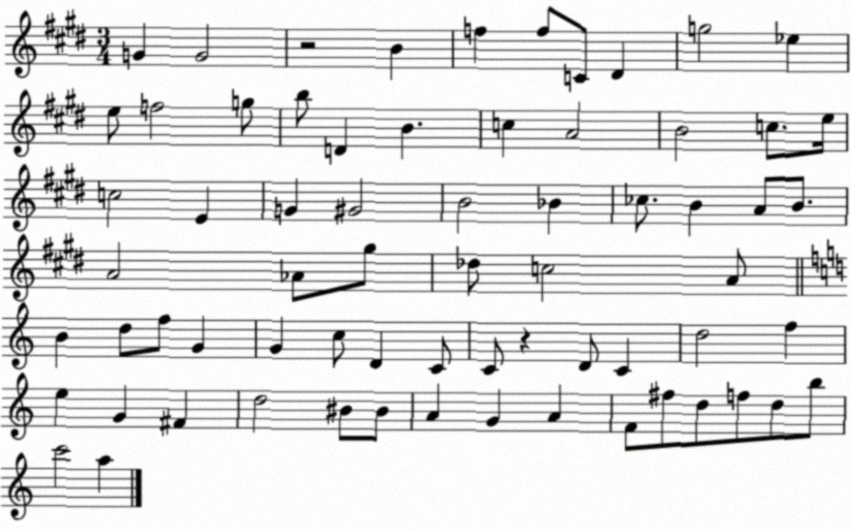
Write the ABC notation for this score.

X:1
T:
M:3/4
L:1/8
K:E
=G2 =G4 | z4 B2 | =f2 =f =C D2 | =g4 _e2 |
e =f4 =g | b =D2 B3 | =c2 A4 | B4 =c3/2 e/2 |
=c4 E2 | =G2 ^G4 | B4 _B2 | _c3/2 B2 A B3/2 |
A4 _A g | _d =c4 A ||
K:Am
B2 d f G2 | G2 c D2 C | C z2 D C2 | d4 f2 |
e2 G2 ^F2 | d4 ^B ^B | A2 G2 A2 | F ^f d =f d b |
c'4 a2 |]